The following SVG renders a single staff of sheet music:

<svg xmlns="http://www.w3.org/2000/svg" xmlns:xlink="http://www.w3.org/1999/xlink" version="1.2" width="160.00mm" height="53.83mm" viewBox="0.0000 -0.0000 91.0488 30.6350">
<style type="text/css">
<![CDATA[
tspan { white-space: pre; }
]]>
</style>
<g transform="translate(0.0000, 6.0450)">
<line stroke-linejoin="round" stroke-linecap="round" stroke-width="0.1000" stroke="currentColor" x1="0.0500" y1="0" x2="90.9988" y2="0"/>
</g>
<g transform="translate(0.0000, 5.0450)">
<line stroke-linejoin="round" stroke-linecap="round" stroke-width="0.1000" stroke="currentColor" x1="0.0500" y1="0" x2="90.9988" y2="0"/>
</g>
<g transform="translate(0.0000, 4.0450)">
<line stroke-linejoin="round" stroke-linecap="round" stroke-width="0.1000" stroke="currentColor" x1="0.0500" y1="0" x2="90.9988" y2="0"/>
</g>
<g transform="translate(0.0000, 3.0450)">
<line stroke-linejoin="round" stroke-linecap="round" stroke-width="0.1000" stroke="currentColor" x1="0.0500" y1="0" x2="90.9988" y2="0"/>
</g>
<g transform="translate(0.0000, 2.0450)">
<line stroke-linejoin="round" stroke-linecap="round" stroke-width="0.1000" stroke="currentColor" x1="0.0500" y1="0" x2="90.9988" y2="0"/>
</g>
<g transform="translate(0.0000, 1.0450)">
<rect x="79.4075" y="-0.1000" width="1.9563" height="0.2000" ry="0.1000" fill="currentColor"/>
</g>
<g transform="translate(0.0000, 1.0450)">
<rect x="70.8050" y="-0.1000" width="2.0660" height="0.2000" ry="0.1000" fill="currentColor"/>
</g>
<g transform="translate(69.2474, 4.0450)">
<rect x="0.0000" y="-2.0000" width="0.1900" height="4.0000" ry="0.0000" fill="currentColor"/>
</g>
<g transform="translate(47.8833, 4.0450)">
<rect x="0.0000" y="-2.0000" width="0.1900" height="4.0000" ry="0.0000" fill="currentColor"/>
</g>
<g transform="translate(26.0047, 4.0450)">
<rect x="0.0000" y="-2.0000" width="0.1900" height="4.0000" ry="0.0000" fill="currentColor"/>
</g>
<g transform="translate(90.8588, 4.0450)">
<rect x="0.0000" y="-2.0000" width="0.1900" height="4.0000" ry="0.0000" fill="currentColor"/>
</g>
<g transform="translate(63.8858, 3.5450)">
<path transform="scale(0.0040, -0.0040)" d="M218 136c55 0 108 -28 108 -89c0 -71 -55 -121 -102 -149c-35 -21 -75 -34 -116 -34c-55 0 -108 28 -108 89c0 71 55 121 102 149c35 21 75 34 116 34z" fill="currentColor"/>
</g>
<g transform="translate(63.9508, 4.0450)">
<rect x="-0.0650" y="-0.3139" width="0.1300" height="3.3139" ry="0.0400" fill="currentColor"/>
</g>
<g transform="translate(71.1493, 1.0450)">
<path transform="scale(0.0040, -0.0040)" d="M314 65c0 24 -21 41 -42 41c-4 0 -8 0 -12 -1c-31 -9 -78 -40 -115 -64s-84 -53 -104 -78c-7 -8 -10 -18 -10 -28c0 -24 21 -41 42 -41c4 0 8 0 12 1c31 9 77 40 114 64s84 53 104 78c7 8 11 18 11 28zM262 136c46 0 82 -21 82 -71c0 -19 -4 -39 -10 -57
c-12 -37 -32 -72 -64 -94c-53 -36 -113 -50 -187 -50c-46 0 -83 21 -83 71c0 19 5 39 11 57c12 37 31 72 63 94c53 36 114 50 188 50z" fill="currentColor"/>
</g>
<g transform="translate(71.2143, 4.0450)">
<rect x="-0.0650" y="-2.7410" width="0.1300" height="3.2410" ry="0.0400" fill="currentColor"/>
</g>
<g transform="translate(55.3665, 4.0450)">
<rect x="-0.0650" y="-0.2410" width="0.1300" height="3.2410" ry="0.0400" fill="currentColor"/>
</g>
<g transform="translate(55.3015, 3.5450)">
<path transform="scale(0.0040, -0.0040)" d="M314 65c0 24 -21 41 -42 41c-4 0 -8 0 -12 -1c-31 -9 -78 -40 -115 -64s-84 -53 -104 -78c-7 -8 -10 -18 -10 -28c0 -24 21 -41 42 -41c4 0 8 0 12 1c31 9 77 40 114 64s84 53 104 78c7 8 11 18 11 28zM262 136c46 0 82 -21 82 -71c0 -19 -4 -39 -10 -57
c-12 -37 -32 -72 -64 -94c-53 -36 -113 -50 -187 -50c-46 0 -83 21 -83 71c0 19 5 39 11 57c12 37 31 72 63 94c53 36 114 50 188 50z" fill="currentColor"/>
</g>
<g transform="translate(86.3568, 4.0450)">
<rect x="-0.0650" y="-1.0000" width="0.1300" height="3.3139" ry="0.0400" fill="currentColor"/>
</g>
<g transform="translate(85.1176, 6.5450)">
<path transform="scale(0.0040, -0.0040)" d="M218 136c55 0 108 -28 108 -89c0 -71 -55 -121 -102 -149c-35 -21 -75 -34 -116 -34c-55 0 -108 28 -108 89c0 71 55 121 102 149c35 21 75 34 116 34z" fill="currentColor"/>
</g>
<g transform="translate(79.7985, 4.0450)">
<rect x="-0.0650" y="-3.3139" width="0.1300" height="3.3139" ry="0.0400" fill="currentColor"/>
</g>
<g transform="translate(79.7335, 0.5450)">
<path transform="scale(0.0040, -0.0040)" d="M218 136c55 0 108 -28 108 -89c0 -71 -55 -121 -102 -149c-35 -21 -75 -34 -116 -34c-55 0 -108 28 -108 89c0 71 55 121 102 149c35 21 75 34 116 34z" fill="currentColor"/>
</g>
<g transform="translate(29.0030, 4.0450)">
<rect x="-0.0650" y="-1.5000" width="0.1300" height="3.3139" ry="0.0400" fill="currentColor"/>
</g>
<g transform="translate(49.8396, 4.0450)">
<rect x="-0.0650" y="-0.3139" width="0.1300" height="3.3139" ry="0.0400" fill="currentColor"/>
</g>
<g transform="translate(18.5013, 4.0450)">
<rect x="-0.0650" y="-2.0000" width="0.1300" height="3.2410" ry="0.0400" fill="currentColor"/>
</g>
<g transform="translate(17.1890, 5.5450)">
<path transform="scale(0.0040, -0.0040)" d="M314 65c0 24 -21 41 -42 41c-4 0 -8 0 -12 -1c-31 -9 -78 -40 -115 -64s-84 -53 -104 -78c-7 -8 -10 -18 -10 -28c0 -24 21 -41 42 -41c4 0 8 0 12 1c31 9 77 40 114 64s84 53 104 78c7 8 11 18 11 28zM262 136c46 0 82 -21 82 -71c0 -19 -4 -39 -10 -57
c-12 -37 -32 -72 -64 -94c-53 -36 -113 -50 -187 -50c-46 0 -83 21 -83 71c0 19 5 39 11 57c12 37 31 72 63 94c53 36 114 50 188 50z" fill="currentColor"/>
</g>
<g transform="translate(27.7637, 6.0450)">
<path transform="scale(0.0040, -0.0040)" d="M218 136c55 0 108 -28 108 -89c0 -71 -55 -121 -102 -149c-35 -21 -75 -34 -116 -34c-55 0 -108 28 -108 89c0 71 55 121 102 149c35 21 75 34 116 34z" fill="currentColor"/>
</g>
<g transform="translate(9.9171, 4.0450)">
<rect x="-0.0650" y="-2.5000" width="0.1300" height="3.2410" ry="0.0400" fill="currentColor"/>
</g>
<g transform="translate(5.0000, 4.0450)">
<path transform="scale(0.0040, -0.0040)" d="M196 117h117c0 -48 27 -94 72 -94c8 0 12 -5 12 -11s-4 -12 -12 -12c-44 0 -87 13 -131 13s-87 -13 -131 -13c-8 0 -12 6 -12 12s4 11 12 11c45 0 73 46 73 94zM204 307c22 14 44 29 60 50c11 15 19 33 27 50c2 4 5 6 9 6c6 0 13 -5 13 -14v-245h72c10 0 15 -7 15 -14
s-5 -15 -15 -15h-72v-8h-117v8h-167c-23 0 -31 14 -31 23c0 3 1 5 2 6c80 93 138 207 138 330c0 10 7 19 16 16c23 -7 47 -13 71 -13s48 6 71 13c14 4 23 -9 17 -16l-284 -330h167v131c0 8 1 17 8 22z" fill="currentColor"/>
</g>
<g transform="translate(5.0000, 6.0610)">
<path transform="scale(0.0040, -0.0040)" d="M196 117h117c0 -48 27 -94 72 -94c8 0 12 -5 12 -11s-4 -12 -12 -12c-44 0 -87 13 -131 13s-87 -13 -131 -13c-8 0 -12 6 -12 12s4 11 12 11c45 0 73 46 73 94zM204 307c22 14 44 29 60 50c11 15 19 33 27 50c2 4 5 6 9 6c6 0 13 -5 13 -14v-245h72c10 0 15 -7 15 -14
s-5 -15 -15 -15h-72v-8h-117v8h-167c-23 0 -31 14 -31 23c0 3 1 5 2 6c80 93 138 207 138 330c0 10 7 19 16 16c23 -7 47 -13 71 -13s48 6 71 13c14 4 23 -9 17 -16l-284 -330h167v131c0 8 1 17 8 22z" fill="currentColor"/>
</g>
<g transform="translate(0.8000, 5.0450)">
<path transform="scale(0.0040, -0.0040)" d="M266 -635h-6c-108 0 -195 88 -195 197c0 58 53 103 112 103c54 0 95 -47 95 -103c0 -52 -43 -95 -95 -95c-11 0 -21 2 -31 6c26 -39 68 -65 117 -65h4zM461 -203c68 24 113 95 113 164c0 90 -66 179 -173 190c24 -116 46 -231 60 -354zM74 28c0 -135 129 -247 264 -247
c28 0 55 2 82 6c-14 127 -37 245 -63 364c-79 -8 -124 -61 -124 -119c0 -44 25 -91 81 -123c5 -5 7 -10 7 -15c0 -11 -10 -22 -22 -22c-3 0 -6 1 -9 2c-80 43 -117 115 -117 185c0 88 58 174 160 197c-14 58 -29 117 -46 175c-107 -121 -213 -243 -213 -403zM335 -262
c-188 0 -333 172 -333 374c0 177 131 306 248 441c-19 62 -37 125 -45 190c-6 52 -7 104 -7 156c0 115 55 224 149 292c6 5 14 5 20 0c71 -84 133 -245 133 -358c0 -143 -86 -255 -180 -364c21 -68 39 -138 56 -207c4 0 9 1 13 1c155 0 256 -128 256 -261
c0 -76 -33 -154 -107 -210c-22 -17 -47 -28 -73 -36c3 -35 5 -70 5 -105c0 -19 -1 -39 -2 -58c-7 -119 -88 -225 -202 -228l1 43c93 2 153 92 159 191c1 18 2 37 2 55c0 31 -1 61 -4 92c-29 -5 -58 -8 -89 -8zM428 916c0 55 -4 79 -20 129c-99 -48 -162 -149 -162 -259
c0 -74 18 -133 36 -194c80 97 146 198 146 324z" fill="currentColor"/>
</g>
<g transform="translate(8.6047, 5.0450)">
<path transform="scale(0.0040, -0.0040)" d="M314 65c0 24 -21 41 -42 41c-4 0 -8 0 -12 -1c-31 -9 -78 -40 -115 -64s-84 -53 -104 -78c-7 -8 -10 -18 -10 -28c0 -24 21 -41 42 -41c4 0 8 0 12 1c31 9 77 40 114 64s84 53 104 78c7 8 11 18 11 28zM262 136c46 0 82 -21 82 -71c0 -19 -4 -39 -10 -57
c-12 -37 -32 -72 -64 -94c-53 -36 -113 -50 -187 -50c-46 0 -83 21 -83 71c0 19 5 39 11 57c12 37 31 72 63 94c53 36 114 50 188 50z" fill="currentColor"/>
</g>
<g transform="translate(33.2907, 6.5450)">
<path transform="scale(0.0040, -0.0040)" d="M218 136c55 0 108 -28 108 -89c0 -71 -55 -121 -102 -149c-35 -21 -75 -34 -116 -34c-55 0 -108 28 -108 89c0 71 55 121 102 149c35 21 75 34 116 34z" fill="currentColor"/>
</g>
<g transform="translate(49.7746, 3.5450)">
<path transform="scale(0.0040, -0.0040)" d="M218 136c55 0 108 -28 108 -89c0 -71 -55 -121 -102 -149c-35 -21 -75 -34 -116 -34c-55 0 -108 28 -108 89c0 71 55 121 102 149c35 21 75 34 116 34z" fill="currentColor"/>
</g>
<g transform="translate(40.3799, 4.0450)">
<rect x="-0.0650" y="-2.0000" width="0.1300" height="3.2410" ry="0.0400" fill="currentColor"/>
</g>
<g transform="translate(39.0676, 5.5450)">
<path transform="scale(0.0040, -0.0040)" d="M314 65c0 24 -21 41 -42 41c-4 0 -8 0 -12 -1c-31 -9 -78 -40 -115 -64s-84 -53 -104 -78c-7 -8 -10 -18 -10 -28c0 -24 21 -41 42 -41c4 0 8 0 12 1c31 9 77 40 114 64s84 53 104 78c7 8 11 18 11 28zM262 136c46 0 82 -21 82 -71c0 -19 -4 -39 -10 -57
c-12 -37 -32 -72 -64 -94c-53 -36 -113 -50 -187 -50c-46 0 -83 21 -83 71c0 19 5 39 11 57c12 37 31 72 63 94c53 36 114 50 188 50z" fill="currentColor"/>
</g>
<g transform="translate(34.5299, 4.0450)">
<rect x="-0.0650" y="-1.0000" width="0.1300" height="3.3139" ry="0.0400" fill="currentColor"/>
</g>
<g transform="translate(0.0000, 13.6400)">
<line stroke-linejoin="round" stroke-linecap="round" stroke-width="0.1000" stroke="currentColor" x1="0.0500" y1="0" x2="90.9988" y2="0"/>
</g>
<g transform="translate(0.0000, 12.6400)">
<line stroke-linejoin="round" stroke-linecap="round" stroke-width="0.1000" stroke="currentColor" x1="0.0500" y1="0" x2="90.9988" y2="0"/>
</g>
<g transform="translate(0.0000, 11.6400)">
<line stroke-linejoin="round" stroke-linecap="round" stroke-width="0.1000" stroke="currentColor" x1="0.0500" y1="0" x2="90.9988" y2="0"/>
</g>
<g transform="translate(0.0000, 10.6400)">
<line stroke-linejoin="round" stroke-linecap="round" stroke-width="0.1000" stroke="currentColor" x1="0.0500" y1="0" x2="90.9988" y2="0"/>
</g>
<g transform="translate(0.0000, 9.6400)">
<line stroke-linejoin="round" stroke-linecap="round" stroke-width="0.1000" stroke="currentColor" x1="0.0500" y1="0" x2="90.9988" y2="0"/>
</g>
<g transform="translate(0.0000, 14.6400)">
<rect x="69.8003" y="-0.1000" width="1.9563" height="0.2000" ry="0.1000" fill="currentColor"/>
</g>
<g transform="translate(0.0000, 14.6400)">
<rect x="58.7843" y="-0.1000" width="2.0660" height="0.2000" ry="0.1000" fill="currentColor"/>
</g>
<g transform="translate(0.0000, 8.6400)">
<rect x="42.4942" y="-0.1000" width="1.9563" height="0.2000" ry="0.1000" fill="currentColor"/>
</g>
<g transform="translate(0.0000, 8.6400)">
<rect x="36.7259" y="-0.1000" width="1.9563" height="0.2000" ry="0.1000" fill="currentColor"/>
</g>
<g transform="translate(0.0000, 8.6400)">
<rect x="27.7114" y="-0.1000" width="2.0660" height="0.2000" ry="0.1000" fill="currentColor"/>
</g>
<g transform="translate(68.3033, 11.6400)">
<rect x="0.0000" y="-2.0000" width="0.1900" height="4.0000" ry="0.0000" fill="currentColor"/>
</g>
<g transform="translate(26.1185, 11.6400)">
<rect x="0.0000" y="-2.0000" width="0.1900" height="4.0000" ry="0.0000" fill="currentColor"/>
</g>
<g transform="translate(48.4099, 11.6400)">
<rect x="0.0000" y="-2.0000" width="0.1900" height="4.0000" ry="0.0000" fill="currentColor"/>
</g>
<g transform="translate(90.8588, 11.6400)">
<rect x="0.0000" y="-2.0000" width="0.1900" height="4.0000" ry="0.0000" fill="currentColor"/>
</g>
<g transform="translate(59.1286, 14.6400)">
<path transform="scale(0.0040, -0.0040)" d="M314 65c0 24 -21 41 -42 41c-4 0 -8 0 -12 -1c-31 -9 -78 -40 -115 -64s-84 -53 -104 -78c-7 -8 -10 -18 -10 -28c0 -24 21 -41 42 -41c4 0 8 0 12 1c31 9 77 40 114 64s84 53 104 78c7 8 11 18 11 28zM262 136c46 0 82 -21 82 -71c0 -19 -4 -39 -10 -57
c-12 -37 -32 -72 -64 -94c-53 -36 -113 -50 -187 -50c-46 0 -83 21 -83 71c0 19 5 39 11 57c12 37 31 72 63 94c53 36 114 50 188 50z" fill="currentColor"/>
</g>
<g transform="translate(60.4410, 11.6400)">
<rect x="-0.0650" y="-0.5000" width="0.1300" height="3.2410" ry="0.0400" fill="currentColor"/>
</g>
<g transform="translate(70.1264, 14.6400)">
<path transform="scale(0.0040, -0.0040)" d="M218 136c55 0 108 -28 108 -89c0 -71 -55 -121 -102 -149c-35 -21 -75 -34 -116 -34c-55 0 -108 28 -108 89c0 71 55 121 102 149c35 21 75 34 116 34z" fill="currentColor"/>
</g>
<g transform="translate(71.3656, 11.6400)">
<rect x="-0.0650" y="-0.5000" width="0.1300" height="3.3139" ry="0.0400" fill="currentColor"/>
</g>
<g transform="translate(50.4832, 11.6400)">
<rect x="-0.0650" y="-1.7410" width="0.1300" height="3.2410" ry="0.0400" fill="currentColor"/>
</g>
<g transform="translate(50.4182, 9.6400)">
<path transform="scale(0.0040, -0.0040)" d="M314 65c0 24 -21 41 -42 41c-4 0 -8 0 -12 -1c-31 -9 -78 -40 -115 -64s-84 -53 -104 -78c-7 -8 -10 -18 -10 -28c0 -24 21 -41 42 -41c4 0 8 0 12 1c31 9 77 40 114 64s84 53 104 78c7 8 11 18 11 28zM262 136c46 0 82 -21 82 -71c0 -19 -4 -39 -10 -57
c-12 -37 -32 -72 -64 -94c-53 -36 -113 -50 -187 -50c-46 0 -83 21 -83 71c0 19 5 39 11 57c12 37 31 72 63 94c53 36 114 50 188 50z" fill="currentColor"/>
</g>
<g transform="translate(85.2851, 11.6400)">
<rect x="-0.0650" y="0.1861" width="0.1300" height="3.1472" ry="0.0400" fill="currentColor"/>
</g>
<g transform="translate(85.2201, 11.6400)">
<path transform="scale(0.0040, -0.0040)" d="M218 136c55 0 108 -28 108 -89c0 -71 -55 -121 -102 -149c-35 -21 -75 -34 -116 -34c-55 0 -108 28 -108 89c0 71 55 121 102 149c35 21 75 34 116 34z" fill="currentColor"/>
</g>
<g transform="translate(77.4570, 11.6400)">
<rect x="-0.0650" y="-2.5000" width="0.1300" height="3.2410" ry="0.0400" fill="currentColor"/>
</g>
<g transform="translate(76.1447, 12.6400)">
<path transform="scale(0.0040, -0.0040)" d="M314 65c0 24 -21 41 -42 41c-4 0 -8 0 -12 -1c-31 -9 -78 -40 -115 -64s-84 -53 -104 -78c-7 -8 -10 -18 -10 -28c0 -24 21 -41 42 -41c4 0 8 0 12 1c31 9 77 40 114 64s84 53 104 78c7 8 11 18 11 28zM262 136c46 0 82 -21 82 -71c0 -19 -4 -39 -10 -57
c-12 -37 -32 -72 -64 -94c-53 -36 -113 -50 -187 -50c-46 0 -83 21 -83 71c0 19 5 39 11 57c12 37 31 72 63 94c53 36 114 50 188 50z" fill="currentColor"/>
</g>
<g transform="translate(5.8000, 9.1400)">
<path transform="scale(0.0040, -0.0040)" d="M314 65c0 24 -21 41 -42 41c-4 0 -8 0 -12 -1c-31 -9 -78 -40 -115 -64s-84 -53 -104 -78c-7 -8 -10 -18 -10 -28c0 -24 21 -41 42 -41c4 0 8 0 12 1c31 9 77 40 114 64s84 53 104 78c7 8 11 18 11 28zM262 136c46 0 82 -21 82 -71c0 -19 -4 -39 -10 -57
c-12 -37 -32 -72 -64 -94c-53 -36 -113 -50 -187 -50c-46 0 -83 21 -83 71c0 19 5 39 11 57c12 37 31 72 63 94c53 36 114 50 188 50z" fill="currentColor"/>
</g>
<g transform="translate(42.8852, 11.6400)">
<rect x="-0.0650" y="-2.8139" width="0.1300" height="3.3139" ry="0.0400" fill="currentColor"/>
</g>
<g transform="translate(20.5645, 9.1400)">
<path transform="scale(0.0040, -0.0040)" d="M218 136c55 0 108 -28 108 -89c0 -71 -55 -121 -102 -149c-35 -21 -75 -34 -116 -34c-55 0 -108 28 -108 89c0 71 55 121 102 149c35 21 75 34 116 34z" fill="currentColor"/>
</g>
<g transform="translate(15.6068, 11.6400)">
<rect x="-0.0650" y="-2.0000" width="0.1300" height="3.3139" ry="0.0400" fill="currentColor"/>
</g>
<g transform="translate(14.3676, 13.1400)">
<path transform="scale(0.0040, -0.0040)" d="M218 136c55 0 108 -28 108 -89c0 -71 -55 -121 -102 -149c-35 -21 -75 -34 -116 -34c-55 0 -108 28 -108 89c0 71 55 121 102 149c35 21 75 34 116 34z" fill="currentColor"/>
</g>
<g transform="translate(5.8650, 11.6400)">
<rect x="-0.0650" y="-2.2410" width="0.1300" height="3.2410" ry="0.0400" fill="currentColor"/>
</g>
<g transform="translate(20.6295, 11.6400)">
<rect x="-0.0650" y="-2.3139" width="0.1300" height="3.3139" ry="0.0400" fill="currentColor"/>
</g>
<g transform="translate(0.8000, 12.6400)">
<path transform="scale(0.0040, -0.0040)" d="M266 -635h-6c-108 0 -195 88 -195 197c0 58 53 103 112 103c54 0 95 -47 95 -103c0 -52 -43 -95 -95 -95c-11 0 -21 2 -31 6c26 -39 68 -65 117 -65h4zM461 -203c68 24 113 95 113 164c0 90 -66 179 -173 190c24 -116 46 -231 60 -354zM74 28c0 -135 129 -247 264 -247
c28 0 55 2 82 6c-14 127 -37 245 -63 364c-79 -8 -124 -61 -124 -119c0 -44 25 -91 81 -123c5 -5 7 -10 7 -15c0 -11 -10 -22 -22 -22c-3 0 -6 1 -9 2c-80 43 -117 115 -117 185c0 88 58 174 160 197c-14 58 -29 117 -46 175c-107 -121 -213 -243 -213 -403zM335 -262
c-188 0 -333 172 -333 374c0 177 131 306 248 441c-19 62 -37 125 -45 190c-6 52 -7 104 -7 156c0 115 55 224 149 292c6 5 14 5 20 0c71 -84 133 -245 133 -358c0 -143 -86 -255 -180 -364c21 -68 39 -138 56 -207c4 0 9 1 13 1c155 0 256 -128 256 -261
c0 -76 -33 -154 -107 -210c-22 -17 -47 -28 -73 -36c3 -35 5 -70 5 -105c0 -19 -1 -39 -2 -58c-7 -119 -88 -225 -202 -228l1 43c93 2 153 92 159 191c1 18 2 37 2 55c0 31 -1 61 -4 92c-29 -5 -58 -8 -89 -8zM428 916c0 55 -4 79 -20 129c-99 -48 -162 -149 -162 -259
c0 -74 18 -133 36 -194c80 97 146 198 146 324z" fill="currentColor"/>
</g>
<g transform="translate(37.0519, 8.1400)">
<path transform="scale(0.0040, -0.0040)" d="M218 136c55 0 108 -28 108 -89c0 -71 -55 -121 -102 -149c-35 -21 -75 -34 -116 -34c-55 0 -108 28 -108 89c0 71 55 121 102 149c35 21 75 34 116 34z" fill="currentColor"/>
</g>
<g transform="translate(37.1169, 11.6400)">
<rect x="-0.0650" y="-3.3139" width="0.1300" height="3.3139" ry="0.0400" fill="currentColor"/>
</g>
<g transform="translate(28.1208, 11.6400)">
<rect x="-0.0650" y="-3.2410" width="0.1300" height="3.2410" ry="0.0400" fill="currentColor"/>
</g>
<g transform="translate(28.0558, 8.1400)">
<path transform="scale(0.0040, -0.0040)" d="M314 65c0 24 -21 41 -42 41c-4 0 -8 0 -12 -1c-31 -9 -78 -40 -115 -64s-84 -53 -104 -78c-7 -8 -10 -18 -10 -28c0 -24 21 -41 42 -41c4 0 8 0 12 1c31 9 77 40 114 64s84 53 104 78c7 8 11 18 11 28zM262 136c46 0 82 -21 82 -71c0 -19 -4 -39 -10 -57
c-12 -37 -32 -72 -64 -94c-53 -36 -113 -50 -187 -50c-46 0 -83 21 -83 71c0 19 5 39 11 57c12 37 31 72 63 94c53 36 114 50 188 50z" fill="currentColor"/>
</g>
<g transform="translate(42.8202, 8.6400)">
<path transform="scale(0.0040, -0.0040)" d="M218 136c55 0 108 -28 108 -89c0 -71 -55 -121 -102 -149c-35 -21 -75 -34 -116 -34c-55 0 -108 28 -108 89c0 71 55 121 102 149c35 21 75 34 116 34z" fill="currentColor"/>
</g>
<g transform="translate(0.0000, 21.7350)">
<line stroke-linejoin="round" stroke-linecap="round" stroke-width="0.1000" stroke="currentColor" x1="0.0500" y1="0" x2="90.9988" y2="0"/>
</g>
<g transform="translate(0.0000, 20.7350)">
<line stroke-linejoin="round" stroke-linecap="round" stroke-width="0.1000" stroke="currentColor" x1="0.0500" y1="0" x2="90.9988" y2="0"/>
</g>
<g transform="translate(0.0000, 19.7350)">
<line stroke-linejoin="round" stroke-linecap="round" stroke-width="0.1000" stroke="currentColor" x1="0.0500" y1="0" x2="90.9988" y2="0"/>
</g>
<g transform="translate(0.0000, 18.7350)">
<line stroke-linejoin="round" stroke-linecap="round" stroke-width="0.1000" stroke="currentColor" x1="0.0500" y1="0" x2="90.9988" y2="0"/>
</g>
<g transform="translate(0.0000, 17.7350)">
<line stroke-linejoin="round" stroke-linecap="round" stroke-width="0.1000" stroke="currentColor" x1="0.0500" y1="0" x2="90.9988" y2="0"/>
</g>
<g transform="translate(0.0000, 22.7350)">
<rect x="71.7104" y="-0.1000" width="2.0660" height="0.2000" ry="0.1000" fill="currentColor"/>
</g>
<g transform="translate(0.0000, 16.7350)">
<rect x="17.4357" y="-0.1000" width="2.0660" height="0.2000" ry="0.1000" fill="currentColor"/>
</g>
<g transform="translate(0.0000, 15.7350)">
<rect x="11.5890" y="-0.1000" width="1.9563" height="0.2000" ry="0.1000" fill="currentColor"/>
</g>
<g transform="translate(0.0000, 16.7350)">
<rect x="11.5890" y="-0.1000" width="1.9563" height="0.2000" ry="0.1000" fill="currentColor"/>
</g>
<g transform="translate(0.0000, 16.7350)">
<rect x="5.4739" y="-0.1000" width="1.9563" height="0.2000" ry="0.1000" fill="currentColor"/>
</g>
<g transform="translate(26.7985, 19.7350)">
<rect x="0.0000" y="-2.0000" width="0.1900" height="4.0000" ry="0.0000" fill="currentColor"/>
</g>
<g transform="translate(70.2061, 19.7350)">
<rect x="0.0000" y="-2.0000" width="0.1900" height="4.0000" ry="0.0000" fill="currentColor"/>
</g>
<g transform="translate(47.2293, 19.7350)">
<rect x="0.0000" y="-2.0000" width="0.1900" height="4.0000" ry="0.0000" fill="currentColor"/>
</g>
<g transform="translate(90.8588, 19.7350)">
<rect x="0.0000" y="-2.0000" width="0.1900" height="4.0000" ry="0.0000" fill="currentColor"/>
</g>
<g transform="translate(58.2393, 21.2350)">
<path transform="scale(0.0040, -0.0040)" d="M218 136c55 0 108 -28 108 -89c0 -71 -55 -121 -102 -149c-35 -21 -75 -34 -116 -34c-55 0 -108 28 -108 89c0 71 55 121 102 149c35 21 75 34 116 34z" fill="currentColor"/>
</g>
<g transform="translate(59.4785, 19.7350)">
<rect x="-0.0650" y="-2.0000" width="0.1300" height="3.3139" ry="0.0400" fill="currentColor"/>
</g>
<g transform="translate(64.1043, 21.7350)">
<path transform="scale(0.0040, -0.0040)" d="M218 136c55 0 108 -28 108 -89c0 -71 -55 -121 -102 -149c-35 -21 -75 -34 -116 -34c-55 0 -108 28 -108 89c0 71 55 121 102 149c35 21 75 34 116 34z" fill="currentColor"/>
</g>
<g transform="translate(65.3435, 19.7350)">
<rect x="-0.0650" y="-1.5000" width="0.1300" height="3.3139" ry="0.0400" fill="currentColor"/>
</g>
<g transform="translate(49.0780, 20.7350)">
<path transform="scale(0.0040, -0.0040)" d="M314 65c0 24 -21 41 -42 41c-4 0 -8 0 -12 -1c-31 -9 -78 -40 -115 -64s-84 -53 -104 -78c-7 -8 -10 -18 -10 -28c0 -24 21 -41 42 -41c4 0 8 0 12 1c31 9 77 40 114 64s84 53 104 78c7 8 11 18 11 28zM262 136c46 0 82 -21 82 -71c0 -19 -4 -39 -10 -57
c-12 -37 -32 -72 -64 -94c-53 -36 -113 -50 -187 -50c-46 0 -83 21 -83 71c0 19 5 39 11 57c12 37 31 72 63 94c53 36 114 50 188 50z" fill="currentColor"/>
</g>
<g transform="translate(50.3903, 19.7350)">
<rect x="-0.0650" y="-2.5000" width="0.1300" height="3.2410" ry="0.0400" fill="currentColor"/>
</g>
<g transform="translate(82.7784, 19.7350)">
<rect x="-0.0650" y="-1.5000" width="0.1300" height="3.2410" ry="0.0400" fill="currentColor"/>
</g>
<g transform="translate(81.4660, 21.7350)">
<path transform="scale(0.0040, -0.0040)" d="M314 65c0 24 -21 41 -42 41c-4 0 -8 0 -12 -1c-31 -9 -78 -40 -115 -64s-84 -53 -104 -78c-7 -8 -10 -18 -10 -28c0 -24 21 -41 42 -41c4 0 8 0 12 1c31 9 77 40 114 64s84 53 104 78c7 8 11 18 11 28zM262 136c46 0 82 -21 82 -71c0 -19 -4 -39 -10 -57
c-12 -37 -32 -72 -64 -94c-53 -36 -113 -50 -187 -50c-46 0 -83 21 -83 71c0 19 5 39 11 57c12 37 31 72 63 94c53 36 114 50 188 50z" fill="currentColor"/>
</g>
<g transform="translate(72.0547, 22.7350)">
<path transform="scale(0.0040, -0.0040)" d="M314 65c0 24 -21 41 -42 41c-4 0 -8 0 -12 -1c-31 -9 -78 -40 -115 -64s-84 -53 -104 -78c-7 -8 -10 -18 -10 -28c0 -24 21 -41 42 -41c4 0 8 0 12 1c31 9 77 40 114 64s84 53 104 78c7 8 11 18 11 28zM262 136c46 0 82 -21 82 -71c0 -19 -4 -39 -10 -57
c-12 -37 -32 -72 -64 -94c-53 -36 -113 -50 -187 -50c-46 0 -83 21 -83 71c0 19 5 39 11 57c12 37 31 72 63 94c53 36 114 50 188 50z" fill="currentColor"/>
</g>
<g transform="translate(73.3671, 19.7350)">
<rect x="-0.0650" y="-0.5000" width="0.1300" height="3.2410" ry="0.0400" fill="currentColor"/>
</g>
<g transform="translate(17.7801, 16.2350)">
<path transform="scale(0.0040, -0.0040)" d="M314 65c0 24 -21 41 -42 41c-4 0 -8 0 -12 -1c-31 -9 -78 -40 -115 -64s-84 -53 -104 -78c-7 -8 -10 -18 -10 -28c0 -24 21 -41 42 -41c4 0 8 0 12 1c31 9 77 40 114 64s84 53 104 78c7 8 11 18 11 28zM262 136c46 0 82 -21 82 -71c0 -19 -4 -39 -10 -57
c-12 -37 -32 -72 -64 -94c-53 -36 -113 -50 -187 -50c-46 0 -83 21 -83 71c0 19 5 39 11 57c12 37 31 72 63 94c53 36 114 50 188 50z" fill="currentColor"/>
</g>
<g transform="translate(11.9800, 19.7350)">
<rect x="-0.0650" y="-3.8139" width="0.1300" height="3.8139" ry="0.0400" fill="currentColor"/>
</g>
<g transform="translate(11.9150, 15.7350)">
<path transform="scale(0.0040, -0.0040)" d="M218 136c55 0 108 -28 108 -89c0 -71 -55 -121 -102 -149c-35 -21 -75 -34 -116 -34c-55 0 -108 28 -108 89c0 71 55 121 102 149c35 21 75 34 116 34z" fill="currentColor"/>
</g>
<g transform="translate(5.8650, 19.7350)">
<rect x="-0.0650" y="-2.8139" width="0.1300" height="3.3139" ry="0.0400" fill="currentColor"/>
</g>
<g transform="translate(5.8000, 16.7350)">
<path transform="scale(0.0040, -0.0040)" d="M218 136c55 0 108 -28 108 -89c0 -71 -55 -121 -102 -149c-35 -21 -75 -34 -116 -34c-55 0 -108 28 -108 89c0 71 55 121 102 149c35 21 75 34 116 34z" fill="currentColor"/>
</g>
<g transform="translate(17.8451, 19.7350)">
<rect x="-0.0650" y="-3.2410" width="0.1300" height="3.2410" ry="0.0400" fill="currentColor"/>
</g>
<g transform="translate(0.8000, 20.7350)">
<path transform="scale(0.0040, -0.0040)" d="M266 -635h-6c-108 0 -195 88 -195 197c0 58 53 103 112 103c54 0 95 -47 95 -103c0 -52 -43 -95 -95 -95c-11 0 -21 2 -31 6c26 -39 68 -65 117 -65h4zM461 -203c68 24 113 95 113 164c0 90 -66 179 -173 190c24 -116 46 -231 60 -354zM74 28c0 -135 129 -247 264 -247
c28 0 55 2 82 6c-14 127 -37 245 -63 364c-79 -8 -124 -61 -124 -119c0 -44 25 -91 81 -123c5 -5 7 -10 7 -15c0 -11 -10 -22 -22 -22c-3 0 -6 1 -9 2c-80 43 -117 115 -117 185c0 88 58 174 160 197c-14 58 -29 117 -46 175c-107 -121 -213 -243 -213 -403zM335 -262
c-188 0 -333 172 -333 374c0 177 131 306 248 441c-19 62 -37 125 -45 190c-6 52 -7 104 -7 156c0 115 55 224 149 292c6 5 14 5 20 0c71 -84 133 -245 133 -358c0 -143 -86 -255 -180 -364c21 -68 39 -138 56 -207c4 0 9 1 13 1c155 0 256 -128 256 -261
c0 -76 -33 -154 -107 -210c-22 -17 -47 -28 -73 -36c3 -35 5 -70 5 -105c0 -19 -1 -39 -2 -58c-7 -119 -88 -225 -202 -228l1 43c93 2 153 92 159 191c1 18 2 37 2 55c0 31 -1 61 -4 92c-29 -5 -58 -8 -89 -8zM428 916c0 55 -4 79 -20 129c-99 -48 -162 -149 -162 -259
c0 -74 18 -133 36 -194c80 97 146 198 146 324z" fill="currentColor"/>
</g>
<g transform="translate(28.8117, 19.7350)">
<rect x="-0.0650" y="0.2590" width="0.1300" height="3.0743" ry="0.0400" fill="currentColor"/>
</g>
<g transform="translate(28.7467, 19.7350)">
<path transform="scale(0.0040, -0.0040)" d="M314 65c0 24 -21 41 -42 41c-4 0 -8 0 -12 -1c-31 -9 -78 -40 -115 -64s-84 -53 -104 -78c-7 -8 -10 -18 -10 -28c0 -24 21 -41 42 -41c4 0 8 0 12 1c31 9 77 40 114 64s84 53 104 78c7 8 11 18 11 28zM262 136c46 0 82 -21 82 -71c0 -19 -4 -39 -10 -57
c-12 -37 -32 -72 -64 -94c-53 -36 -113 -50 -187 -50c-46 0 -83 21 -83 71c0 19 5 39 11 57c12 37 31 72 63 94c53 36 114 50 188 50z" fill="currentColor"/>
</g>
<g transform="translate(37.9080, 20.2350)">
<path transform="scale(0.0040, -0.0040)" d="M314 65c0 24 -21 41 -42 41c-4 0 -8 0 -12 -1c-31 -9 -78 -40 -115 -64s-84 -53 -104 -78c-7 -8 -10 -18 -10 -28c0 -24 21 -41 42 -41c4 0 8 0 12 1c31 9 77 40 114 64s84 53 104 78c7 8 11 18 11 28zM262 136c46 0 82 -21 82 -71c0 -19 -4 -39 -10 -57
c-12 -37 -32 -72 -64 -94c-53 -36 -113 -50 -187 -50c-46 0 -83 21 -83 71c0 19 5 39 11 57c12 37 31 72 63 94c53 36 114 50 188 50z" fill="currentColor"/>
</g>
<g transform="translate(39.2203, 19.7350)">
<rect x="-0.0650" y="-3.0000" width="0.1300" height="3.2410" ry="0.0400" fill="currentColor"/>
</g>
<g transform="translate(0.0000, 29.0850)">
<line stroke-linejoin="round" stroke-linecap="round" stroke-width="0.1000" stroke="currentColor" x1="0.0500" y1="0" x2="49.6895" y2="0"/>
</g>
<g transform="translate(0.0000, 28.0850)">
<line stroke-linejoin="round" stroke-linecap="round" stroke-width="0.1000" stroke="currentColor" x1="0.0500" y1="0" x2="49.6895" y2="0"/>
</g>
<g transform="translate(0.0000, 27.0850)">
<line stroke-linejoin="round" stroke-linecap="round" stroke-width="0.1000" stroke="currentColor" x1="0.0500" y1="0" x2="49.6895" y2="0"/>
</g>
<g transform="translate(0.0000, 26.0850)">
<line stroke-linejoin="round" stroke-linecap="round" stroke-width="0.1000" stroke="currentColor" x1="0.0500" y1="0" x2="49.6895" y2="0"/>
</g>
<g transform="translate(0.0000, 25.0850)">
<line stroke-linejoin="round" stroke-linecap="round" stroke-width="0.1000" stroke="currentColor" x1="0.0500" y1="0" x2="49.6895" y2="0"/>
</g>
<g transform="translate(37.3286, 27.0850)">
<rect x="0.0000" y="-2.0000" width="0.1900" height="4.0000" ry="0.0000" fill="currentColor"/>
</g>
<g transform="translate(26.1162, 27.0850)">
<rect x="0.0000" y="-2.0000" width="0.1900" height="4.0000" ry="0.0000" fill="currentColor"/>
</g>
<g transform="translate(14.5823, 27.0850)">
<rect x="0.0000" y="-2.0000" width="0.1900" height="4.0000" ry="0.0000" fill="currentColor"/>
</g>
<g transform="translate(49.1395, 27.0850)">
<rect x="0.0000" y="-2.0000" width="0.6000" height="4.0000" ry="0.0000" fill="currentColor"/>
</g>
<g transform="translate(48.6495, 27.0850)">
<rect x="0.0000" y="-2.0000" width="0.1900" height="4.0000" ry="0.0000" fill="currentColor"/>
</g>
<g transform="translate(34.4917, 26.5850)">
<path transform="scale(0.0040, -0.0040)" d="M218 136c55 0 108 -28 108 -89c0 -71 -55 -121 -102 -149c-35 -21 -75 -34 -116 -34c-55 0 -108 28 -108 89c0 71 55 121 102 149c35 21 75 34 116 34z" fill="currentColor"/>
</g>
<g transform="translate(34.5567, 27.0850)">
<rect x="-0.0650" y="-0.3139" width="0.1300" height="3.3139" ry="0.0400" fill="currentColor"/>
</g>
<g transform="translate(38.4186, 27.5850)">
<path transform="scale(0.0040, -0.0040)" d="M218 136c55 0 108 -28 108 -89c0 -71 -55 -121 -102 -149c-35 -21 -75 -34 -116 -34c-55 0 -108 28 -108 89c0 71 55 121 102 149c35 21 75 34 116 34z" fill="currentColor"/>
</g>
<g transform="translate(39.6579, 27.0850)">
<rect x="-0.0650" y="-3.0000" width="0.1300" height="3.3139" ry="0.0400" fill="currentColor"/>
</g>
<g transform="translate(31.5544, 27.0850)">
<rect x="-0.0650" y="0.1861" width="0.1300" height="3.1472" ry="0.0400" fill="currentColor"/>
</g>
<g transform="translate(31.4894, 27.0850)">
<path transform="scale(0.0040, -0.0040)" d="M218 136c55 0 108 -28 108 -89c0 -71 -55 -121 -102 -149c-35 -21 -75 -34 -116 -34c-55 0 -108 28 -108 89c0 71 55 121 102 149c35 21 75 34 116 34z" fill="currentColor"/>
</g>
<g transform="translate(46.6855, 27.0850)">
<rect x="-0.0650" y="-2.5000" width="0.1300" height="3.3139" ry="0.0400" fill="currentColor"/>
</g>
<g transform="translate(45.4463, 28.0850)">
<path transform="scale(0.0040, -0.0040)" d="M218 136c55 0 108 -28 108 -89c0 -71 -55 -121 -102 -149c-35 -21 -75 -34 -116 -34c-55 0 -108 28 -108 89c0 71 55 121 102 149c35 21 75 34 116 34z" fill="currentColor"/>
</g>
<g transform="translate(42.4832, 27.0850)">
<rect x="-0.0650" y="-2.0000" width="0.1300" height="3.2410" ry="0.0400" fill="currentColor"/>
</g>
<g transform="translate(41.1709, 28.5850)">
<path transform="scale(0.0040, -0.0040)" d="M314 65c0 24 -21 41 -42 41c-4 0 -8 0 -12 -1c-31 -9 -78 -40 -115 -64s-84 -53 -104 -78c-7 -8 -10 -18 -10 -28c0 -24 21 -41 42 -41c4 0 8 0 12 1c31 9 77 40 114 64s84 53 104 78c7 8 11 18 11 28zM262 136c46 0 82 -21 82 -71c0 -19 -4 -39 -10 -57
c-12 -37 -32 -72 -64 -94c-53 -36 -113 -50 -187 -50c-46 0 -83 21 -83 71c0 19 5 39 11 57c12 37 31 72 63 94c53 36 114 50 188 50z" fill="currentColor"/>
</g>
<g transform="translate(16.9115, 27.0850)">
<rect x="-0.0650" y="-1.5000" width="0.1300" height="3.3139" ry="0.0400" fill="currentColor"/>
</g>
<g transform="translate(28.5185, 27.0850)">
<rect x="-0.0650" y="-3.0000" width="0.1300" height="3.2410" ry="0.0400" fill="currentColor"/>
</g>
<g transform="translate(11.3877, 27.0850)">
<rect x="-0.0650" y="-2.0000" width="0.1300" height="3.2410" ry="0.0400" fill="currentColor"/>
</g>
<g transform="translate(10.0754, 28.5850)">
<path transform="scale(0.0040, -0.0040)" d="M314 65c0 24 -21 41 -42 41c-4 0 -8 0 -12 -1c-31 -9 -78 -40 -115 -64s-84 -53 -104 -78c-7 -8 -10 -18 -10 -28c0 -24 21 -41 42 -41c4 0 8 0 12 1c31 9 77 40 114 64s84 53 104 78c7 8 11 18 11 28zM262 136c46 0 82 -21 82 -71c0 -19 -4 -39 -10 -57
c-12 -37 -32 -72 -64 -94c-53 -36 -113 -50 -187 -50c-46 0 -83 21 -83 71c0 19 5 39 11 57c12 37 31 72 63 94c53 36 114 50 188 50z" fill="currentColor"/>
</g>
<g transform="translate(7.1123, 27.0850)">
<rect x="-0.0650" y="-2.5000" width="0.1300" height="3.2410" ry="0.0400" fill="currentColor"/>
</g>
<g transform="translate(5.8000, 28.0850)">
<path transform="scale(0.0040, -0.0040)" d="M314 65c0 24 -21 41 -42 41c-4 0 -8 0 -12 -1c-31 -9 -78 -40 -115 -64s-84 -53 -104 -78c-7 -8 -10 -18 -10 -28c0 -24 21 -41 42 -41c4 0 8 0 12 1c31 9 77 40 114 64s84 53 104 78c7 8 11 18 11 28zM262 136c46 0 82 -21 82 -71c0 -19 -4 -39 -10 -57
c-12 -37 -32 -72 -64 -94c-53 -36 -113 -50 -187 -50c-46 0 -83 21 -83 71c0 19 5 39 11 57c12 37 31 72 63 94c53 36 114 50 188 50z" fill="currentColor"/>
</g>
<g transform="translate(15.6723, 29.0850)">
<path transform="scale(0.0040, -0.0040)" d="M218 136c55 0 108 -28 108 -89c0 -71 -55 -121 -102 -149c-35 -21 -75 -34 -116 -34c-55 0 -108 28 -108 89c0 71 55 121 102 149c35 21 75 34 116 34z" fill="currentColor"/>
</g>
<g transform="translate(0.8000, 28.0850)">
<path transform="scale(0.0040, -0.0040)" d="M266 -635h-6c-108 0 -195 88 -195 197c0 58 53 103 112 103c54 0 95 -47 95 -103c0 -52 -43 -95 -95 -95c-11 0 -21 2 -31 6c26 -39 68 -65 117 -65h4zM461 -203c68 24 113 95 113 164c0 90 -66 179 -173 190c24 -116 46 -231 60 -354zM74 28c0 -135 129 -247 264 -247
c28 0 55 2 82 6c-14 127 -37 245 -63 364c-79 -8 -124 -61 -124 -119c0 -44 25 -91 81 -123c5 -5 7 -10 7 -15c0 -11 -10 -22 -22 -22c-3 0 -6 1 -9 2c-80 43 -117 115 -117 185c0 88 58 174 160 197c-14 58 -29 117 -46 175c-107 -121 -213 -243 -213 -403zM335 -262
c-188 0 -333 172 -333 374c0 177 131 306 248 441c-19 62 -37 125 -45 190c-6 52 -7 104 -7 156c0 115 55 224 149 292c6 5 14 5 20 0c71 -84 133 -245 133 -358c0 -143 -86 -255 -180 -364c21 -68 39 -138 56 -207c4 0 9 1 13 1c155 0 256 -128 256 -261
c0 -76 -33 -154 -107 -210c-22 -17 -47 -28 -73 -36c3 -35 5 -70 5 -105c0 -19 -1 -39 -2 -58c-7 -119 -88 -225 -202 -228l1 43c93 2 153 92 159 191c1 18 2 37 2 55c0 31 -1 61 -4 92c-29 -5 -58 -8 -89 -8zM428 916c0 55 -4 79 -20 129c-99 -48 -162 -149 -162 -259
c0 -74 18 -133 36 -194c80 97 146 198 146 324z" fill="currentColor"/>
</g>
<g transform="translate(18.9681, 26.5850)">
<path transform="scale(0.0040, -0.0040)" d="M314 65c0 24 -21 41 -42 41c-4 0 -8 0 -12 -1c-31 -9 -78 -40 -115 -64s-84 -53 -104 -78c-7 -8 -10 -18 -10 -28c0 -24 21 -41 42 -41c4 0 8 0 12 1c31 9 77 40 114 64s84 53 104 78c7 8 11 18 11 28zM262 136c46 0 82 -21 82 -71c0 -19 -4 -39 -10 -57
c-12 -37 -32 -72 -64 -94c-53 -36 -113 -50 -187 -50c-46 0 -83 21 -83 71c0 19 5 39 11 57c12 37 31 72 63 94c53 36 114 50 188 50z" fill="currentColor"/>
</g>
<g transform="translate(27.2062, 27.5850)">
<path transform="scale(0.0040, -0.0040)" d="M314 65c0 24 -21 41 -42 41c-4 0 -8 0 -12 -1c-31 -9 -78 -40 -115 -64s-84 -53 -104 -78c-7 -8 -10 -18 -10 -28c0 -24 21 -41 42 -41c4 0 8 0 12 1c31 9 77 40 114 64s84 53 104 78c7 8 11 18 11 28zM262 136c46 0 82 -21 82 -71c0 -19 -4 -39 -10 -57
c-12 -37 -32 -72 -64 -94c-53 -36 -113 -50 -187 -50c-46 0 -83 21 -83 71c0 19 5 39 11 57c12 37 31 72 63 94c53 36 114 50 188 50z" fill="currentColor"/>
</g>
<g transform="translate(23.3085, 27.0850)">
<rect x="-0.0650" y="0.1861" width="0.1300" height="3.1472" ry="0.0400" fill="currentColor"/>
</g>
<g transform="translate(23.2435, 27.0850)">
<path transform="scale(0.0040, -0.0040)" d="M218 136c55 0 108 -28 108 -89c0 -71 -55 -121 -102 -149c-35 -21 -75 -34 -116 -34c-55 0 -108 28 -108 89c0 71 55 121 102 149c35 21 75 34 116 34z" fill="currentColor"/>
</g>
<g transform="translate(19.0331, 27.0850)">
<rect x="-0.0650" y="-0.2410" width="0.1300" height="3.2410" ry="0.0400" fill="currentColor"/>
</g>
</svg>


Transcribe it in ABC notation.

X:1
T:
M:4/4
L:1/8
K:C
G4 F4 | E2 D2 F4 | c2 c4 c2 | a4 b2 D2 |
g4 F2 g2 | b4 b2 a2 | f4 C4 | C2 G4 B2 |
a2 c'2 b4 | B4 A4 | G4 F2 E2 | C4 E4 |
G4 F4 | E2 c4 B2 | A4 B2 c2 | A2 F4 G2 |]